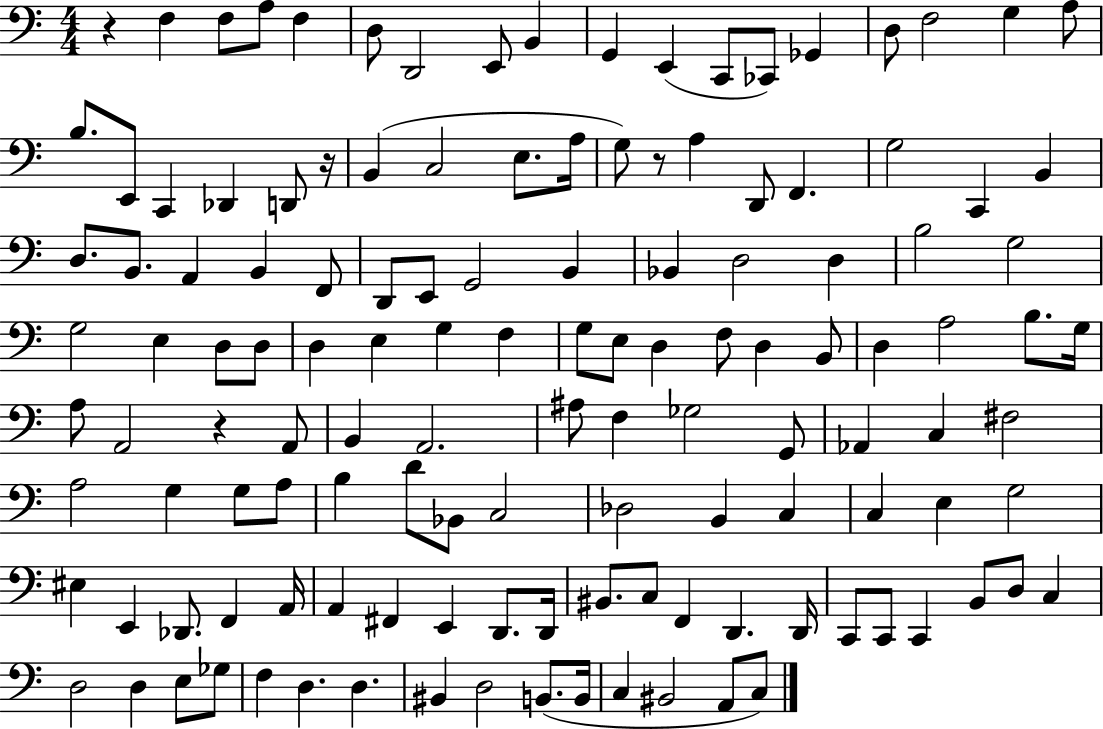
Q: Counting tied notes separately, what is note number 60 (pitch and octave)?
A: D3